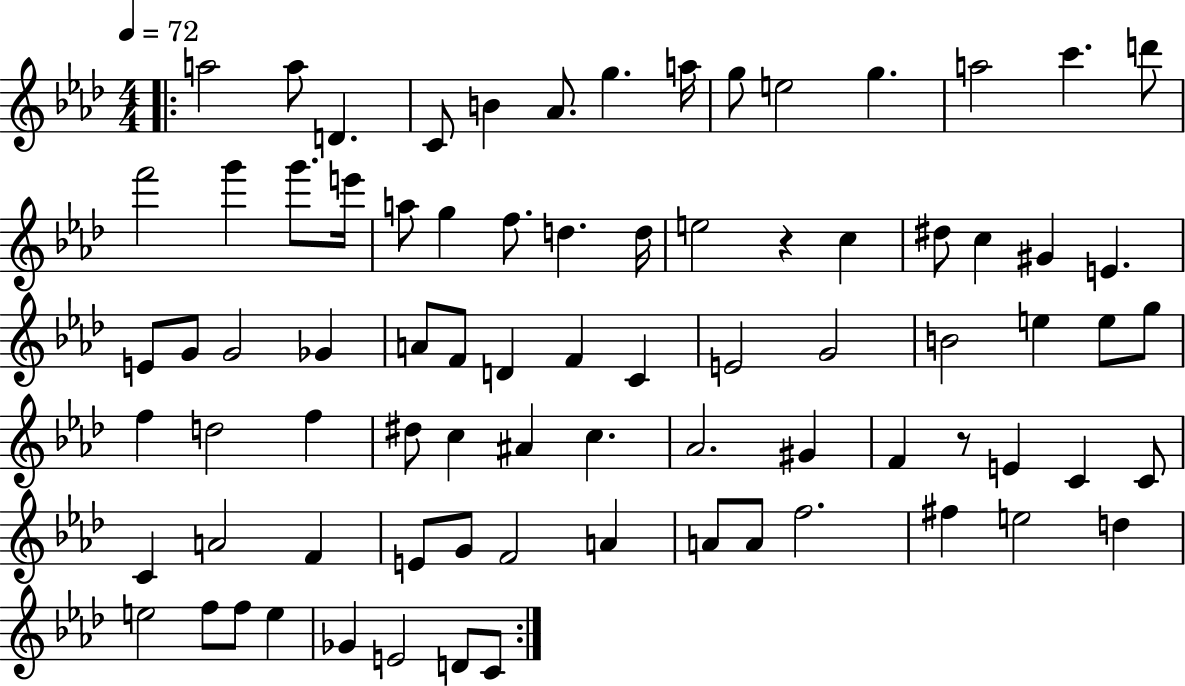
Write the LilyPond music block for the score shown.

{
  \clef treble
  \numericTimeSignature
  \time 4/4
  \key aes \major
  \tempo 4 = 72
  \repeat volta 2 { \bar ".|:" a''2 a''8 d'4. | c'8 b'4 aes'8. g''4. a''16 | g''8 e''2 g''4. | a''2 c'''4. d'''8 | \break f'''2 g'''4 g'''8. e'''16 | a''8 g''4 f''8. d''4. d''16 | e''2 r4 c''4 | dis''8 c''4 gis'4 e'4. | \break e'8 g'8 g'2 ges'4 | a'8 f'8 d'4 f'4 c'4 | e'2 g'2 | b'2 e''4 e''8 g''8 | \break f''4 d''2 f''4 | dis''8 c''4 ais'4 c''4. | aes'2. gis'4 | f'4 r8 e'4 c'4 c'8 | \break c'4 a'2 f'4 | e'8 g'8 f'2 a'4 | a'8 a'8 f''2. | fis''4 e''2 d''4 | \break e''2 f''8 f''8 e''4 | ges'4 e'2 d'8 c'8 | }
}